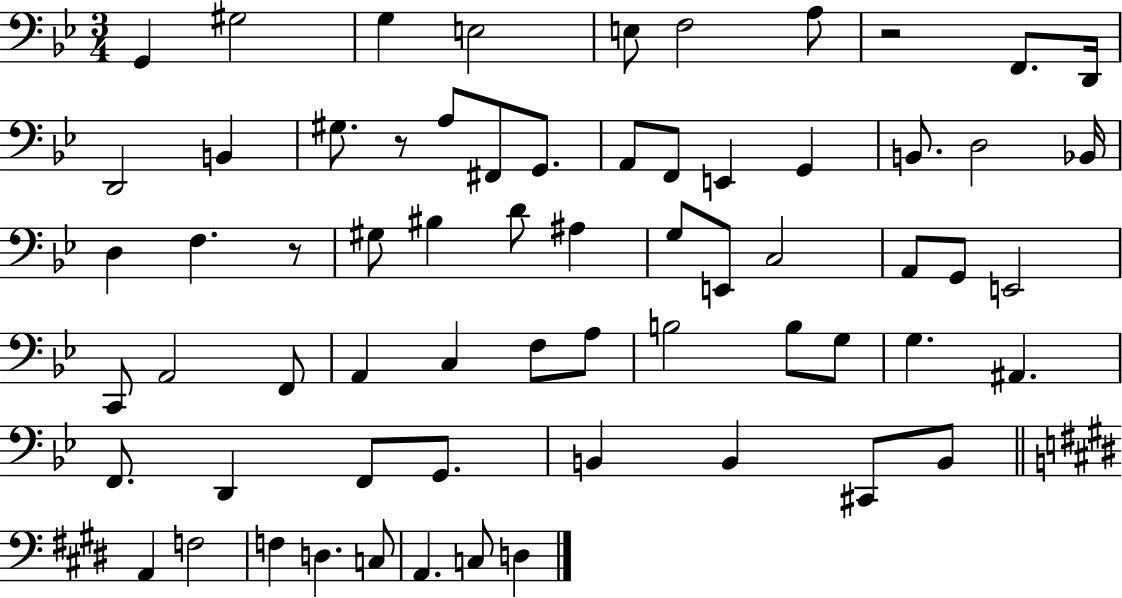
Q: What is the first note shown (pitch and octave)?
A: G2